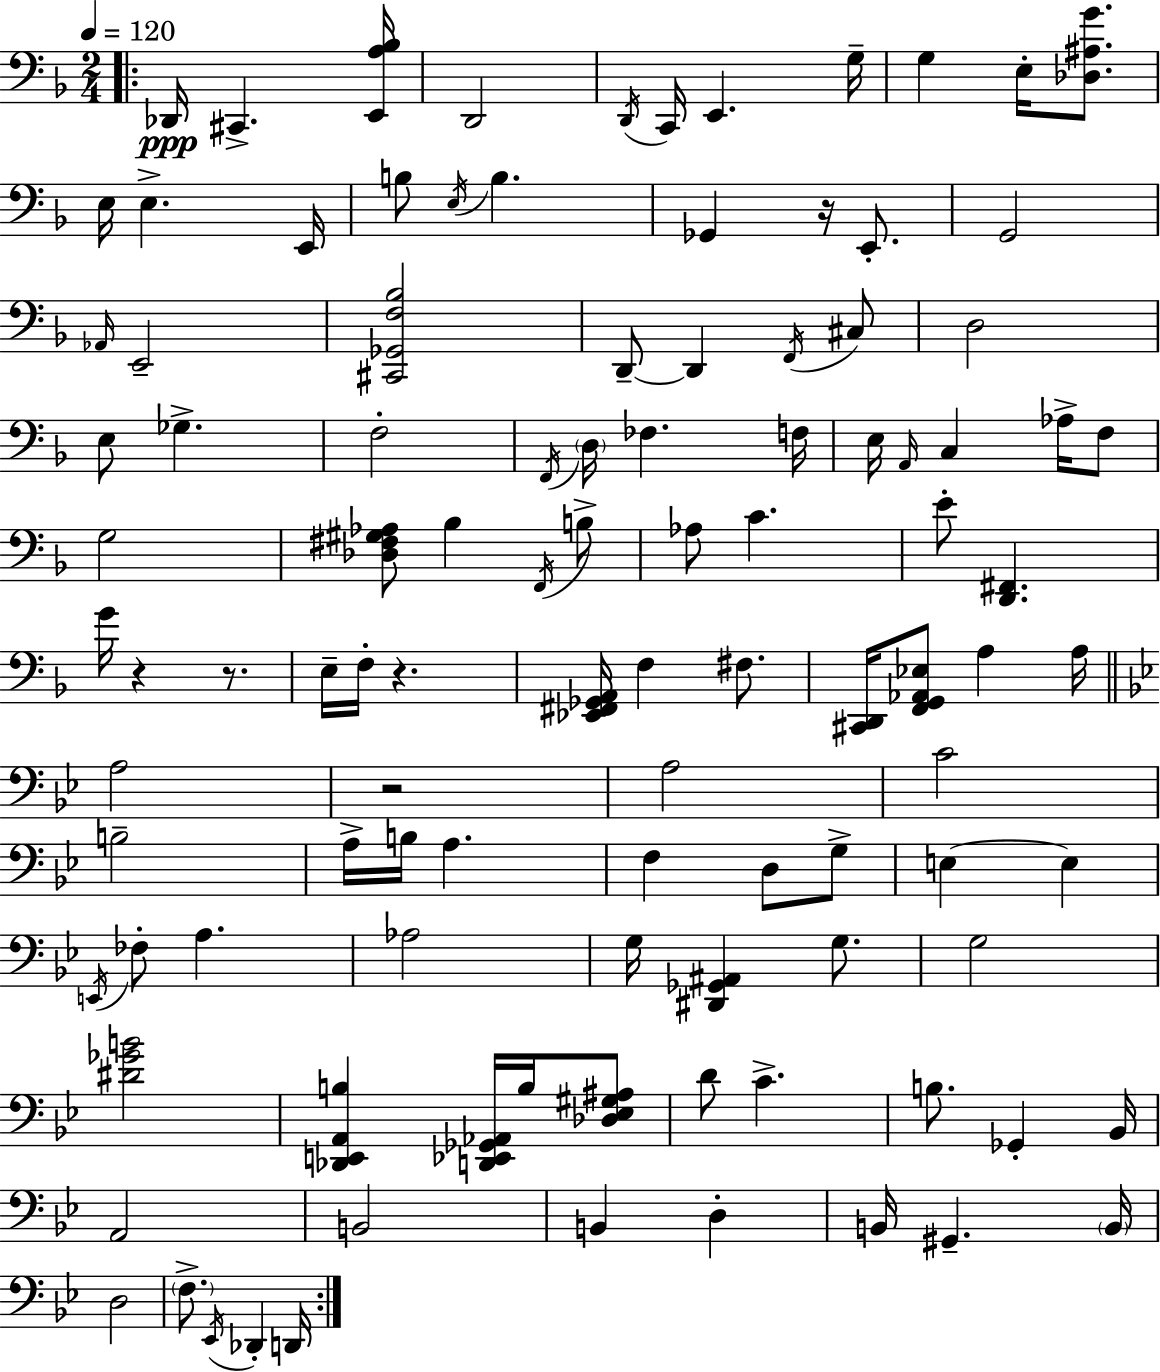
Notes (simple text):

Db2/s C#2/q. [E2,A3,Bb3]/s D2/h {D2/s} C2/s E2/q. G3/s G3/q E3/s [Db3,A#3,G4]/e. E3/s E3/q. E2/s B3/e {E3/s} B3/q. Gb2/q R/s E2/e. G2/h {Ab2/s} E2/h [C#2,Gb2,F3,Bb3]/h D2/e D2/q {F2/s} C#3/e D3/h E3/e Gb3/q. F3/h {F2/s} D3/s Fb3/q. F3/s E3/s {A2/s} C3/q Ab3/s F3/e G3/h [Db3,F#3,G#3,Ab3]/e Bb3/q {F2/s} B3/e Ab3/e C4/q. E4/e [D2,F#2]/q. G4/s R/q R/e. E3/s F3/s R/q. [Eb2,F#2,Gb2,A2]/s F3/q F#3/e. [C#2,D2]/s [F2,G2,Ab2,Eb3]/e A3/q A3/s A3/h R/h A3/h C4/h B3/h A3/s B3/s A3/q. F3/q D3/e G3/e E3/q E3/q {E2/s} Fb3/e A3/q. Ab3/h G3/s [D#2,Gb2,A#2]/q G3/e. G3/h [D#4,Gb4,B4]/h [Db2,E2,A2,B3]/q [D2,Eb2,Gb2,Ab2]/s B3/s [Db3,Eb3,G#3,A#3]/e D4/e C4/q. B3/e. Gb2/q Bb2/s A2/h B2/h B2/q D3/q B2/s G#2/q. B2/s D3/h F3/e. {Eb2/s} Db2/q D2/s